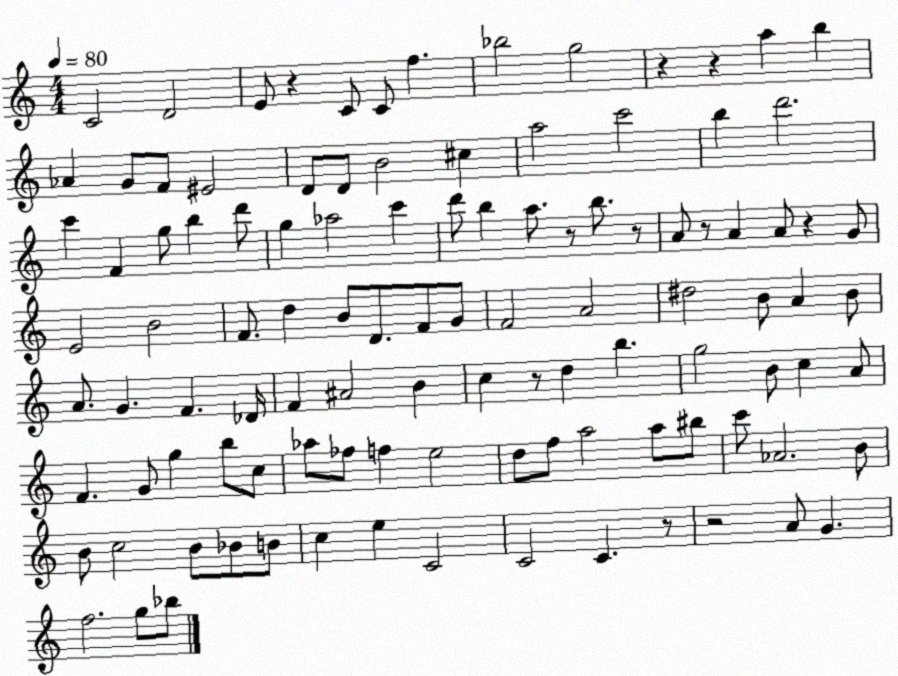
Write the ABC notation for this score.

X:1
T:
M:4/4
L:1/8
Q:1/4=80
K:C
C4 D4 | E z2 C C f3 | _b4 g4 | z2 z2 a2 b2 |
_A2 G F ^E4 | D D B4 ^c2 | a4 c'4 | b2 d'6 |
c'2 F2 g b2 d' | g2 _a4 c'2 | d' b2 a3/2 z b3/2 z | A z A2 A z2 G |
E4 B4 | F3/2 d2 B D3/2 F G | F4 A4 | ^d4 B A2 B |
A3/2 G3 F3 _D/2 | F2 ^A4 B2 | c2 z d2 b3 | g4 B c2 A |
F3 G g2 b c | _a _f =f2 e4 | d f a4 a ^b | c' _A6 B |
B c4 B _B =B | c2 e2 C4 | C4 C3 z | z4 A G3 |
f6 g _b |]